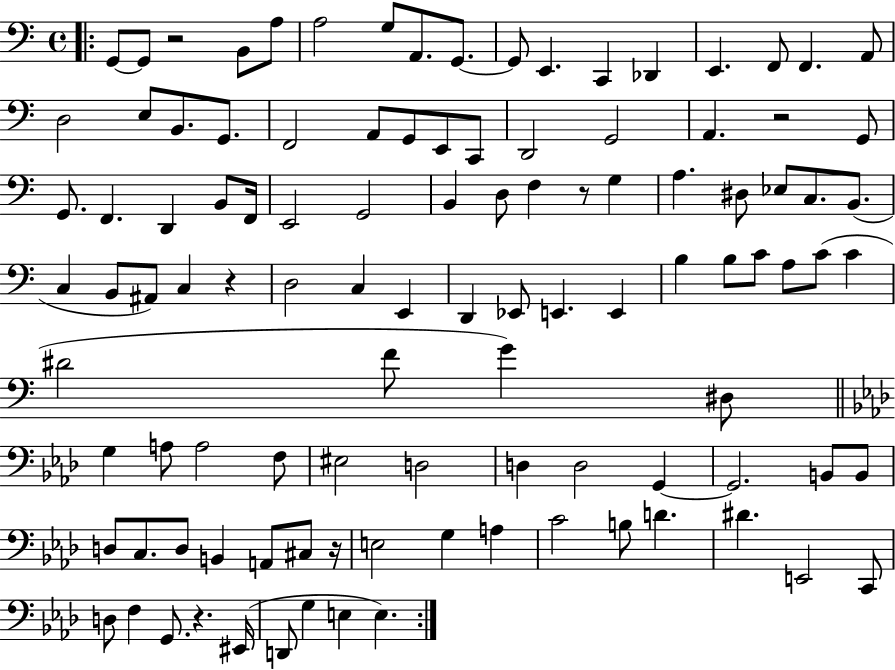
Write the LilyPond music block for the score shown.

{
  \clef bass
  \time 4/4
  \defaultTimeSignature
  \key c \major
  \repeat volta 2 { \bar ".|:" g,8~ g,8 r2 b,8 a8 | a2 g8 a,8. g,8.~ | g,8 e,4. c,4 des,4 | e,4. f,8 f,4. a,8 | \break d2 e8 b,8. g,8. | f,2 a,8 g,8 e,8 c,8 | d,2 g,2 | a,4. r2 g,8 | \break g,8. f,4. d,4 b,8 f,16 | e,2 g,2 | b,4 d8 f4 r8 g4 | a4. dis8 ees8 c8. b,8.( | \break c4 b,8 ais,8) c4 r4 | d2 c4 e,4 | d,4 ees,8 e,4. e,4 | b4 b8 c'8 a8 c'8( c'4 | \break dis'2 f'8 g'4) dis8 | \bar "||" \break \key aes \major g4 a8 a2 f8 | eis2 d2 | d4 d2 g,4~ | g,2. b,8 b,8 | \break d8 c8. d8 b,4 a,8 cis8 r16 | e2 g4 a4 | c'2 b8 d'4. | dis'4. e,2 c,8 | \break d8 f4 g,8. r4. eis,16( | d,8 g4 e4 e4.) | }
}